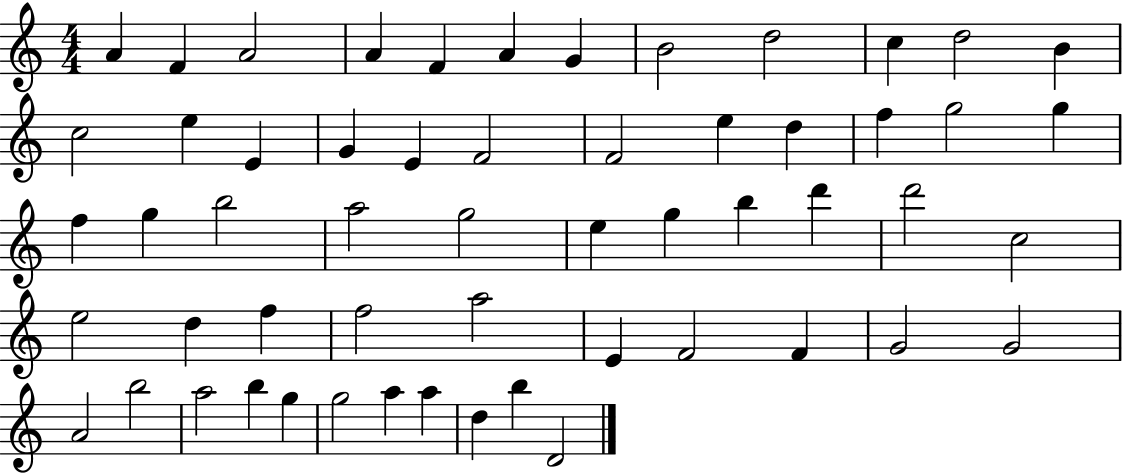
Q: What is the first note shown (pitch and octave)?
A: A4